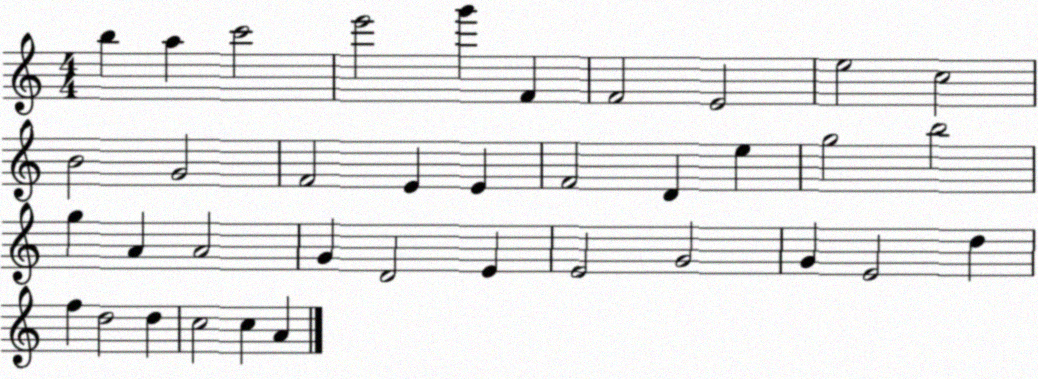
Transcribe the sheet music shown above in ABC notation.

X:1
T:
M:4/4
L:1/8
K:C
b2 a2 c'4 | e'4 g'2 F2 | F4 E4 | e4 c4 |
B4 G4 | F4 E2 E2 | F4 D2 e2 | g4 b4 |
g2 A2 A4 | G2 D4 E2 | E4 G4 | G2 E4 d2 |
f2 d4 d2 | c4 c2 A2 |]